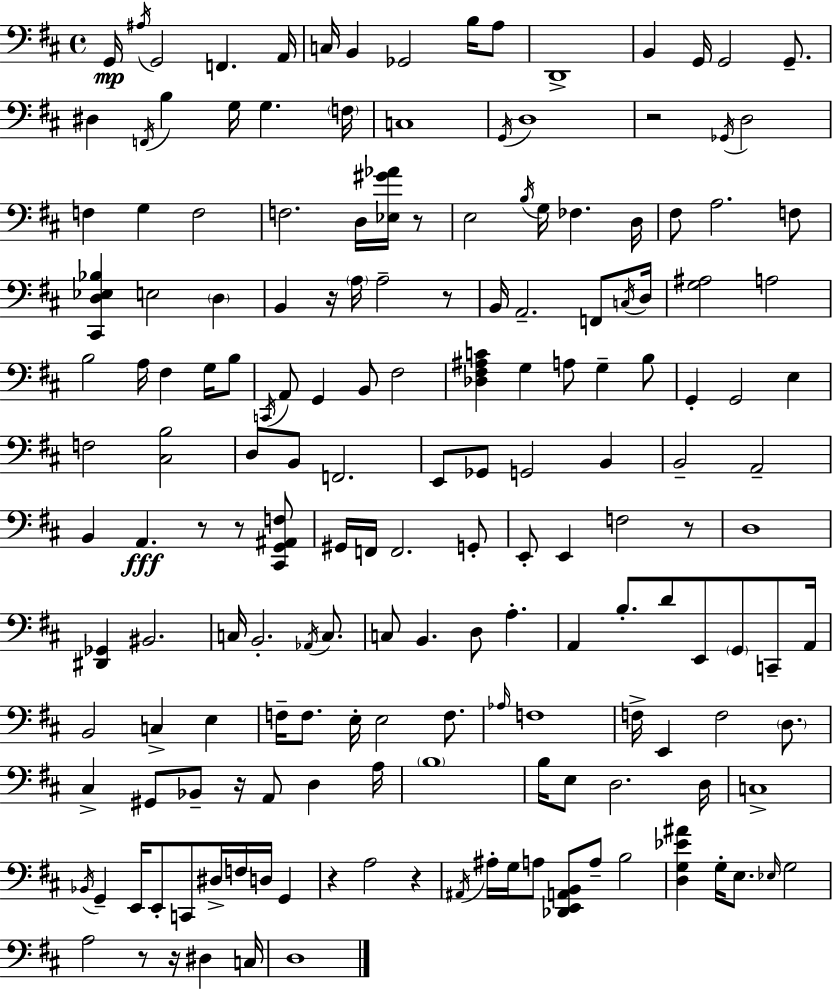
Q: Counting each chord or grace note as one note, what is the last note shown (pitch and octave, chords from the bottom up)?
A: D3